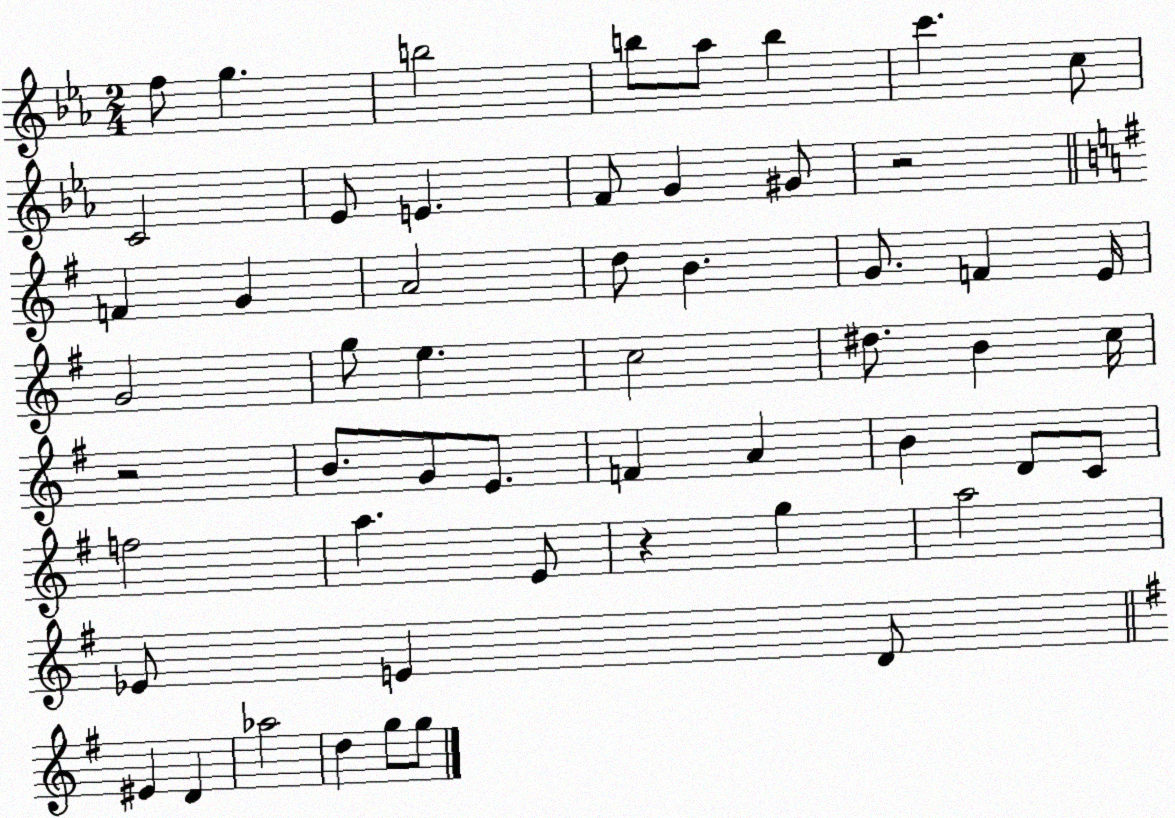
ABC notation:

X:1
T:
M:2/4
L:1/8
K:Eb
f g3 | =b4 | =b a =b2 | c'3 c |
C4 | E =E3 | F G2 ^G | z4 ||
K:Em
=F2 G2 | A4 | d B3 | G3/2 =F2 E/2 |
G4 | g e3 | c4 | ^d3/2 B2 c/2 |
z4 | B3/2 G E3/2 | =F2 A2 | B2 D C |
=f4 | a3 E | z2 g2 | a4 |
_E =E2 D ||
K:Em
^E2 D2 | _a4 | d2 g g |]